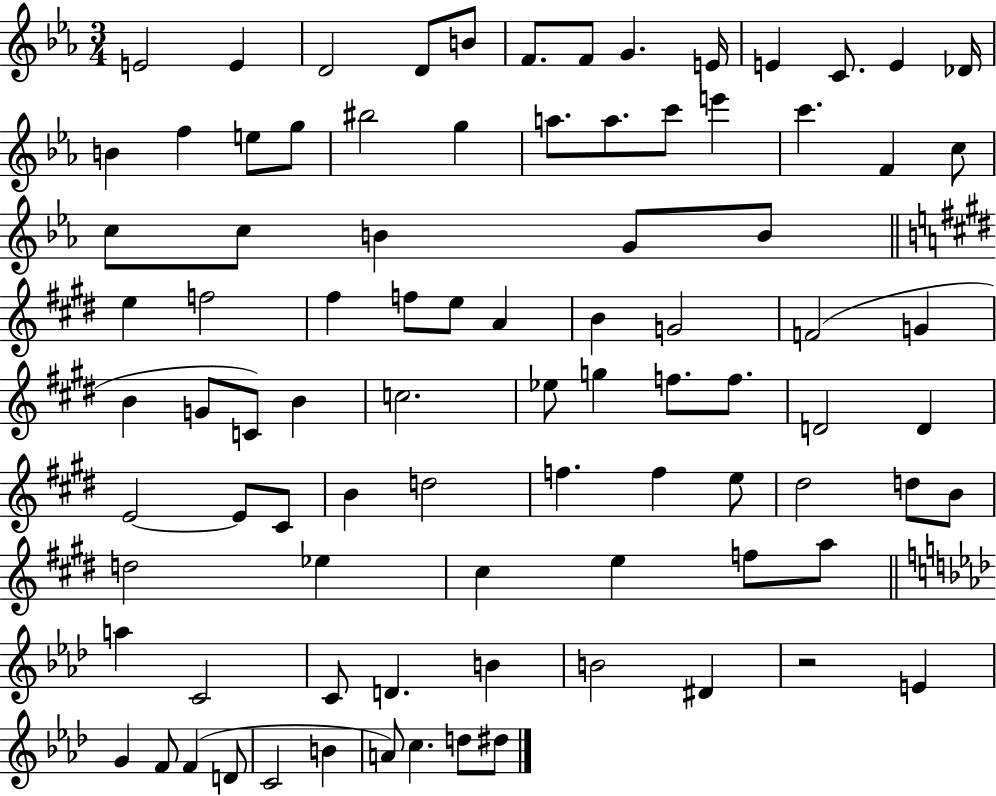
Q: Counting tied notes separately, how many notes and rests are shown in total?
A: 88